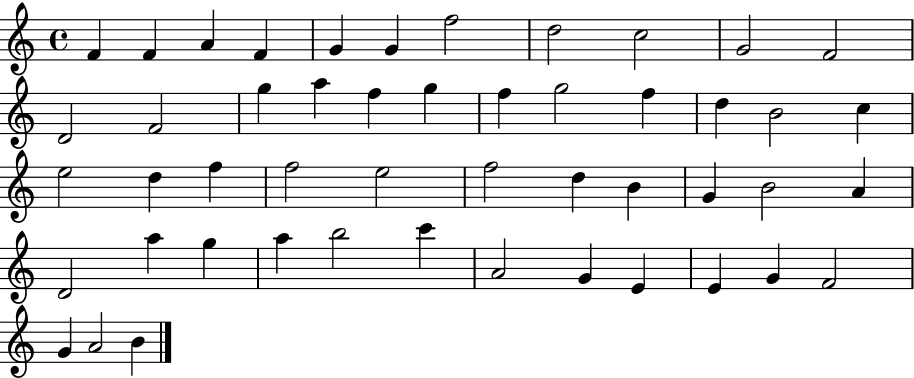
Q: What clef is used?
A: treble